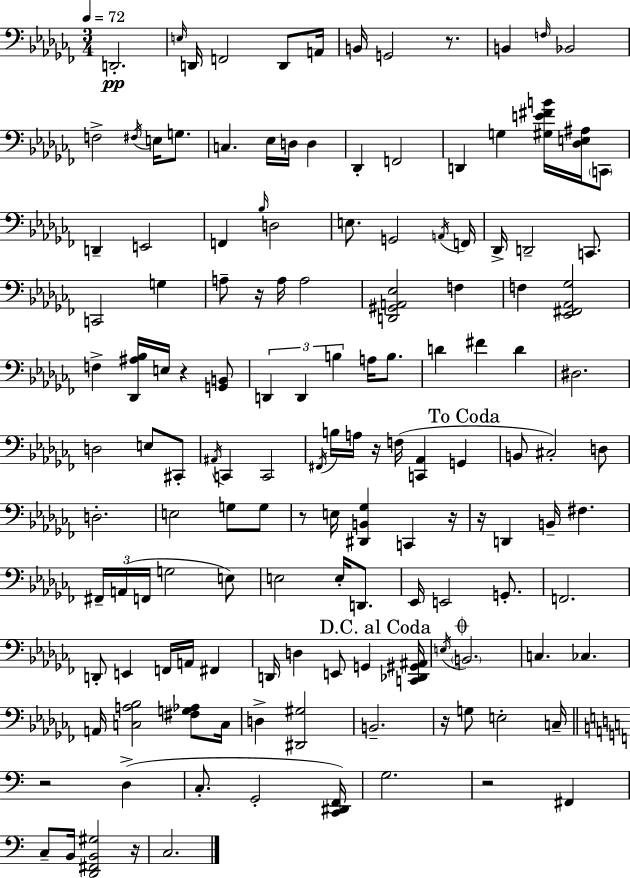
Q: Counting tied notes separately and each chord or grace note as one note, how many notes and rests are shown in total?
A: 142